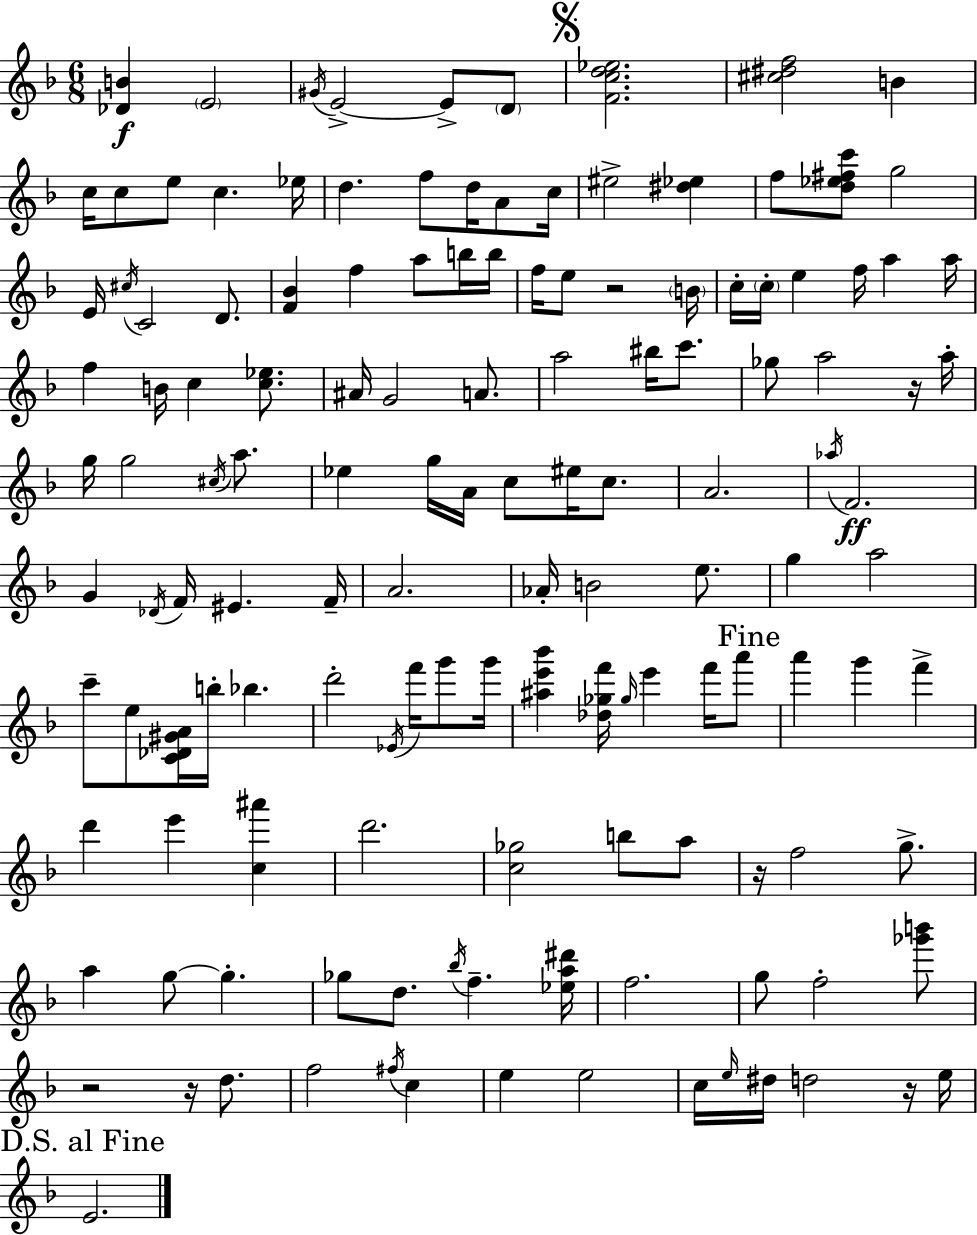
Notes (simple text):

[Db4,B4]/q E4/h {G#4/s} E4/h E4/e D4/e [F4,C5,D5,Eb5]/h. [C#5,D#5,F5]/h B4/q C5/s C5/e E5/e C5/q. Eb5/s D5/q. F5/e D5/s A4/e C5/s E#5/h [D#5,Eb5]/q F5/e [D5,Eb5,F#5,C6]/e G5/h E4/s {C#5/s} C4/h D4/e. [F4,Bb4]/q F5/q A5/e B5/s B5/s F5/s E5/e R/h B4/s C5/s C5/s E5/q F5/s A5/q A5/s F5/q B4/s C5/q [C5,Eb5]/e. A#4/s G4/h A4/e. A5/h B#5/s C6/e. Gb5/e A5/h R/s A5/s G5/s G5/h {C#5/s} A5/e. Eb5/q G5/s A4/s C5/e E#5/s C5/e. A4/h. {Ab5/s} F4/h. G4/q {Db4/s} F4/s E#4/q. F4/s A4/h. Ab4/s B4/h E5/e. G5/q A5/h C6/e E5/e [C4,Db4,G#4,A4]/s B5/s Bb5/q. D6/h {Eb4/s} F6/s G6/e G6/s [A#5,E6,Bb6]/q [Db5,Gb5,F6]/s {Gb5/s} E6/q F6/s A6/e A6/q G6/q F6/q D6/q E6/q [C5,A#6]/q D6/h. [C5,Gb5]/h B5/e A5/e R/s F5/h G5/e. A5/q G5/e G5/q. Gb5/e D5/e. {Bb5/s} F5/q. [Eb5,A5,D#6]/s F5/h. G5/e F5/h [Gb6,B6]/e R/h R/s D5/e. F5/h {F#5/s} C5/q E5/q E5/h C5/s {E5/s} D#5/s D5/h R/s E5/s E4/h.